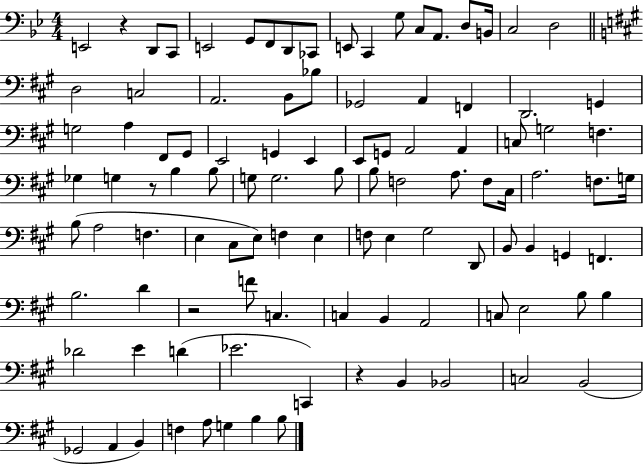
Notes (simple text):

E2/h R/q D2/e C2/e E2/h G2/e F2/e D2/e Cb2/e E2/e C2/q G3/e C3/e A2/e. D3/e B2/s C3/h D3/h D3/h C3/h A2/h. B2/e Bb3/e Gb2/h A2/q F2/q D2/h. G2/q G3/h A3/q F#2/e G#2/e E2/h G2/q E2/q E2/e G2/e A2/h A2/q C3/e G3/h F3/q. Gb3/q G3/q R/e B3/q B3/e G3/e G3/h. B3/e B3/e F3/h A3/e. F3/e C#3/s A3/h. F3/e. G3/s B3/e A3/h F3/q. E3/q C#3/e E3/e F3/q E3/q F3/e E3/q G#3/h D2/e B2/e B2/q G2/q F2/q. B3/h. D4/q R/h F4/e C3/q. C3/q B2/q A2/h C3/e E3/h B3/e B3/q Db4/h E4/q D4/q Eb4/h. C2/q R/q B2/q Bb2/h C3/h B2/h Gb2/h A2/q B2/q F3/q A3/e G3/q B3/q B3/e